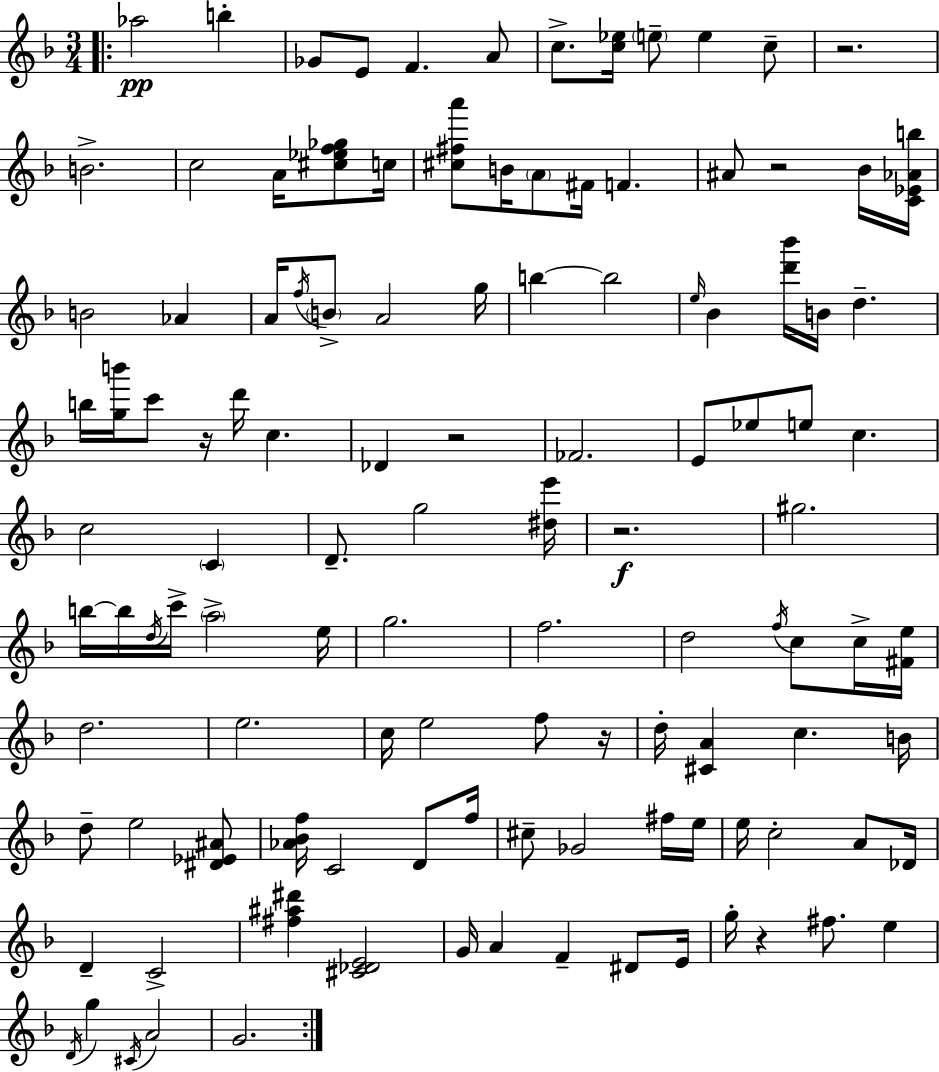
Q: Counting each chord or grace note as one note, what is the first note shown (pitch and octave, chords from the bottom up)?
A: Ab5